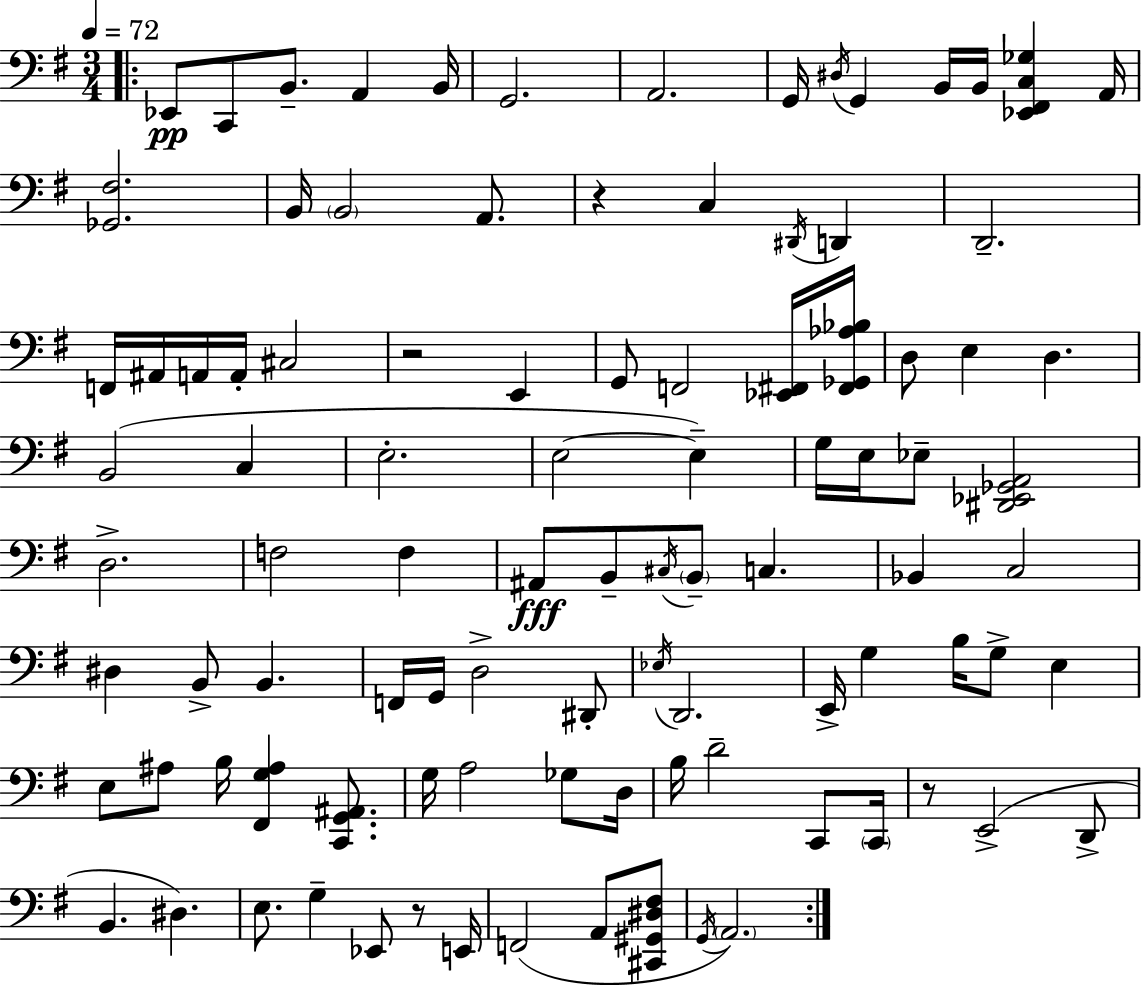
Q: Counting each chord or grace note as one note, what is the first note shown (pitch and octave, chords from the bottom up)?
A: Eb2